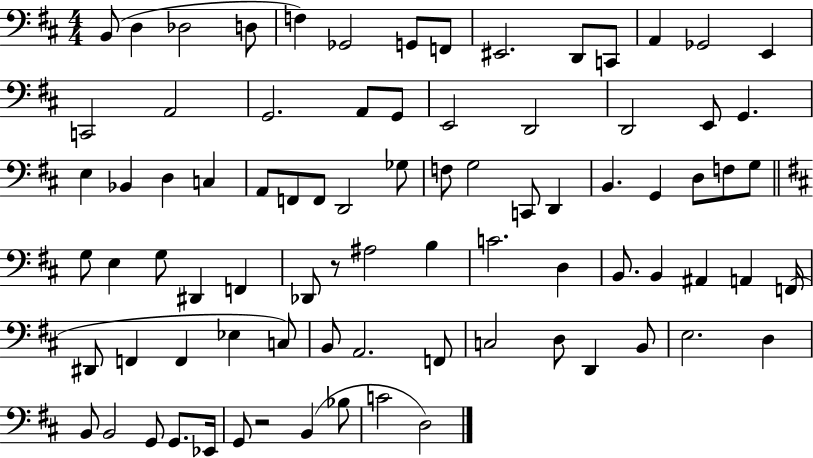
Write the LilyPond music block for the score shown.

{
  \clef bass
  \numericTimeSignature
  \time 4/4
  \key d \major
  b,8( d4 des2 d8 | f4) ges,2 g,8 f,8 | eis,2. d,8 c,8 | a,4 ges,2 e,4 | \break c,2 a,2 | g,2. a,8 g,8 | e,2 d,2 | d,2 e,8 g,4. | \break e4 bes,4 d4 c4 | a,8 f,8 f,8 d,2 ges8 | f8 g2 c,8 d,4 | b,4. g,4 d8 f8 g8 | \break \bar "||" \break \key d \major g8 e4 g8 dis,4 f,4 | des,8 r8 ais2 b4 | c'2. d4 | b,8. b,4 ais,4 a,4 f,16( | \break dis,8 f,4 f,4 ees4 c8) | b,8 a,2. f,8 | c2 d8 d,4 b,8 | e2. d4 | \break b,8 b,2 g,8 g,8. ees,16 | g,8 r2 b,4( bes8 | c'2 d2) | \bar "|."
}